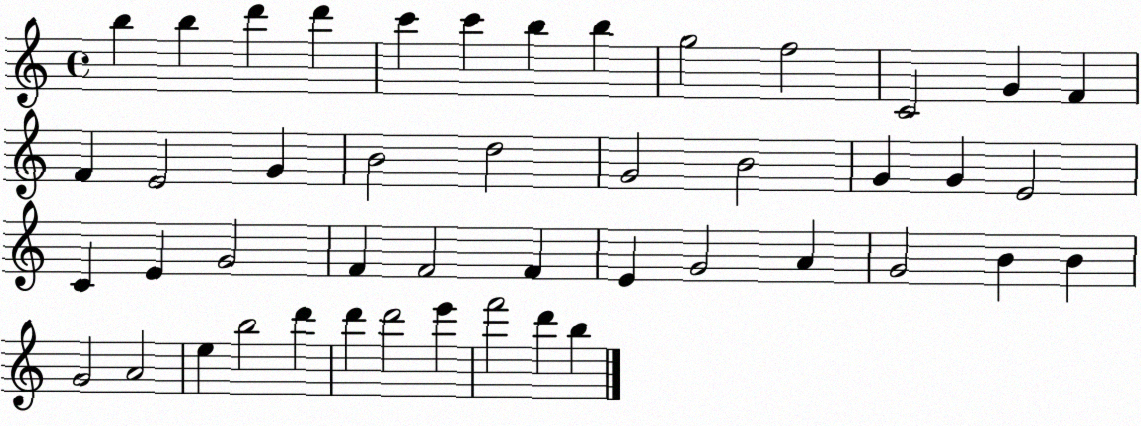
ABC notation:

X:1
T:
M:C
L:1/8
K:C
b2 b2 d'2 d'2 | c'2 c'2 b2 b2 | g4 f4 | C4 G2 F2 |
F2 E4 G2 | B4 d4 | G4 B4 | G2 G2 E4 |
C2 E2 G4 | F2 F4 F2 | E2 G4 A2 | G4 B2 B2 |
G4 A4 | e2 b4 d'2 | d'2 d'4 e'2 | f'4 d'2 b2 |]